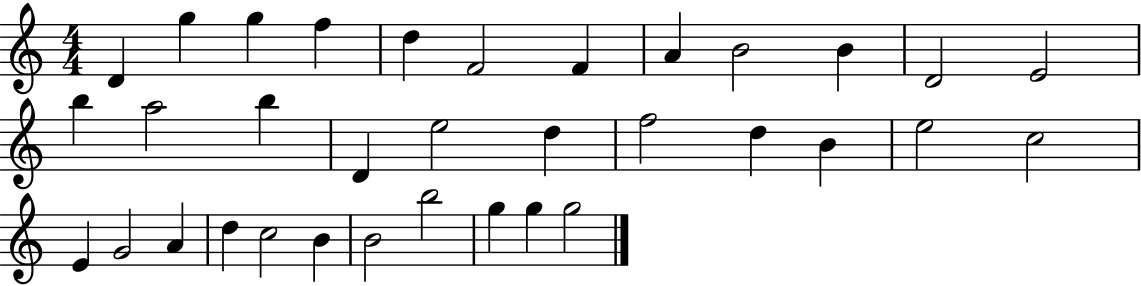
X:1
T:
M:4/4
L:1/8
K:C
D2 g2 g2 f2 | d2 F4 F2 | A2 B4 B2 | D4 E4 |
b2 a4 b2 | D2 e4 d2 | f4 d2 B2 | e4 c4 |
E2 G4 A2 | d2 c4 B2 | B4 b4 | g2 g2 g4 |]